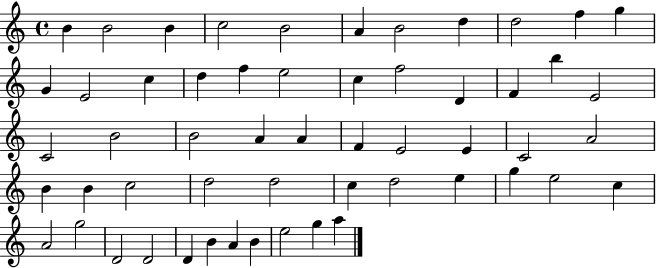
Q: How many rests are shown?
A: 0